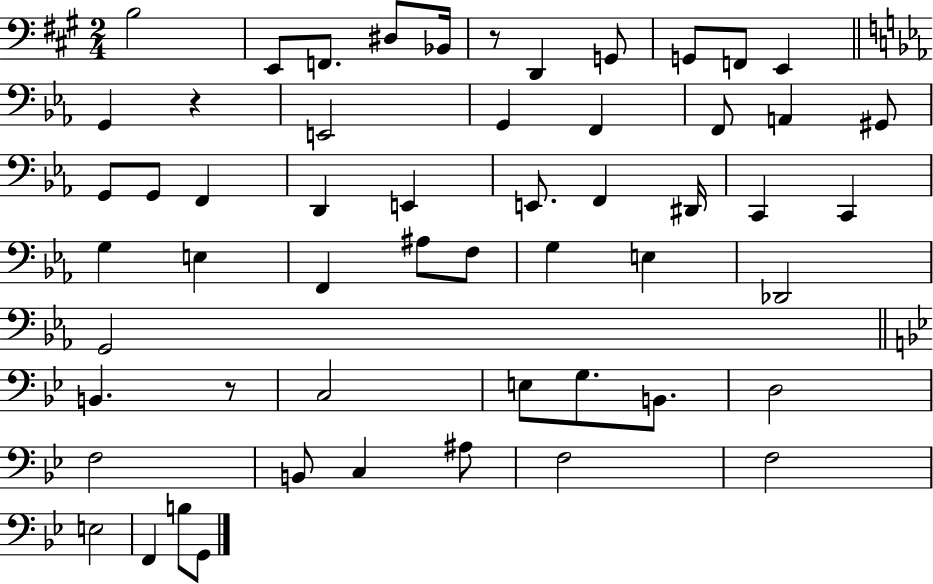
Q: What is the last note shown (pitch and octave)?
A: G2